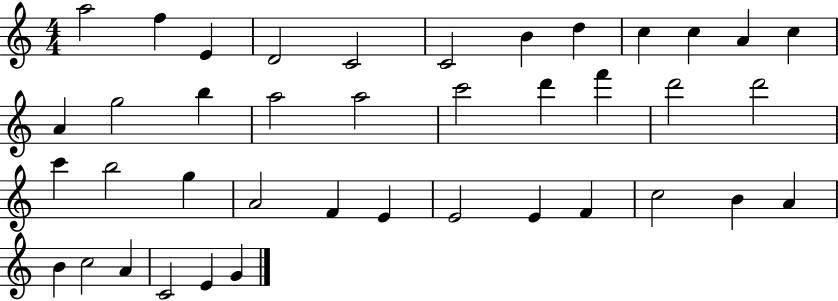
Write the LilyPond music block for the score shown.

{
  \clef treble
  \numericTimeSignature
  \time 4/4
  \key c \major
  a''2 f''4 e'4 | d'2 c'2 | c'2 b'4 d''4 | c''4 c''4 a'4 c''4 | \break a'4 g''2 b''4 | a''2 a''2 | c'''2 d'''4 f'''4 | d'''2 d'''2 | \break c'''4 b''2 g''4 | a'2 f'4 e'4 | e'2 e'4 f'4 | c''2 b'4 a'4 | \break b'4 c''2 a'4 | c'2 e'4 g'4 | \bar "|."
}